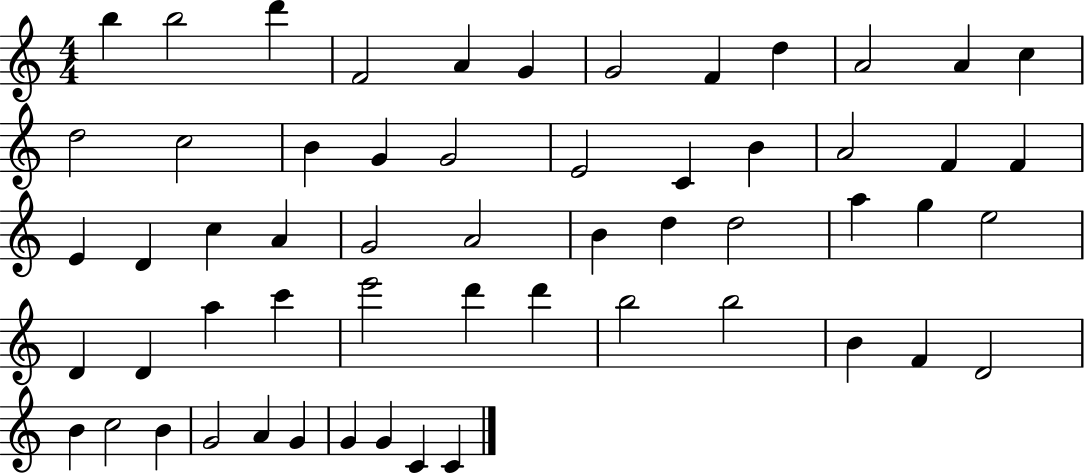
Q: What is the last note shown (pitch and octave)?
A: C4